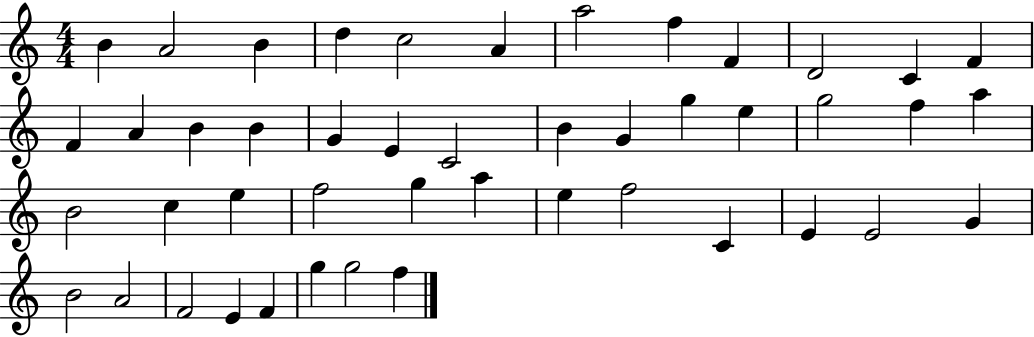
X:1
T:
M:4/4
L:1/8
K:C
B2 A4 B2 | d2 c4 A2 | a4 f2 F2 | D4 C2 F2 |
F2 A2 B2 B2 | G2 E2 C4 | B2 G2 g2 e2 | g4 f2 a2 |
B4 c2 e2 | f4 g2 a2 | e2 f4 C2 | E2 E4 G2 |
B4 A4 | F4 E2 F2 | g2 g4 f2 |]